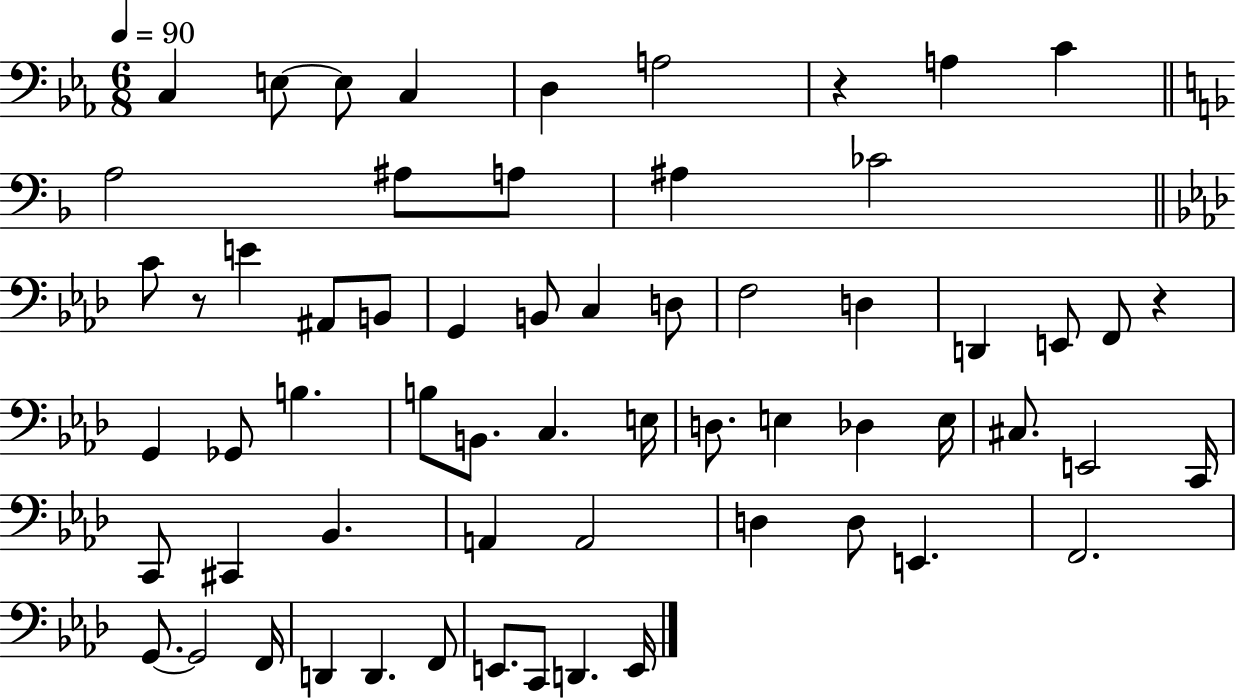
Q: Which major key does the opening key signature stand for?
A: Eb major